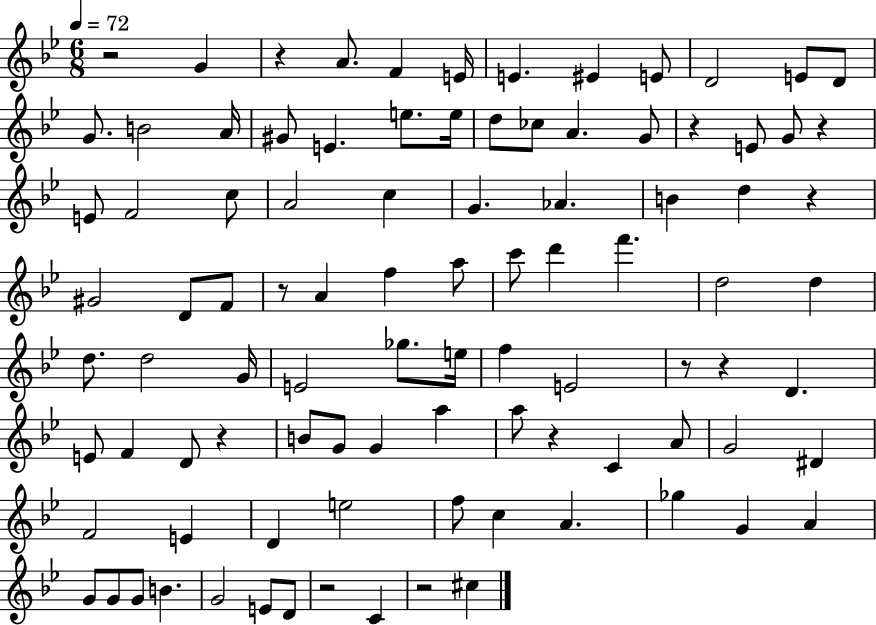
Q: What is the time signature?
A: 6/8